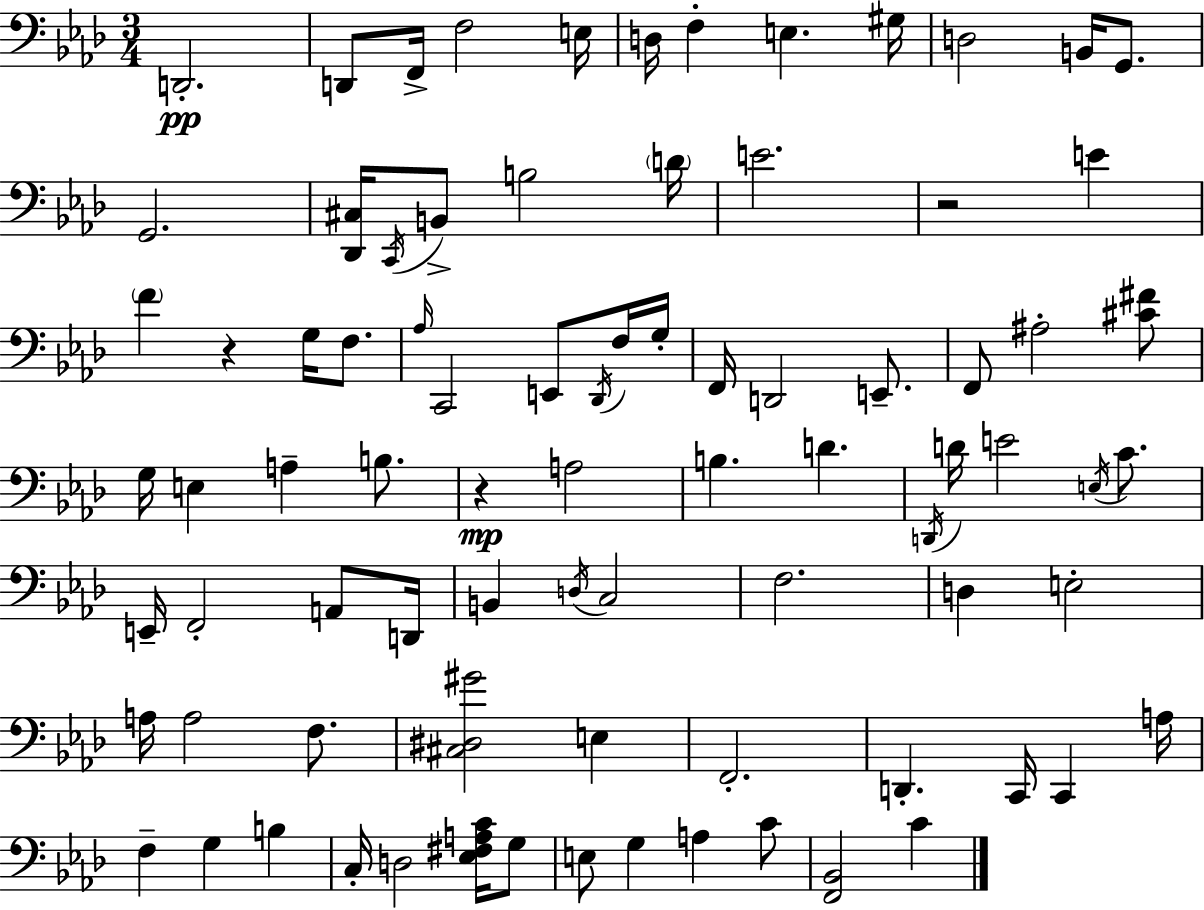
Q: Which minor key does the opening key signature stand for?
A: F minor